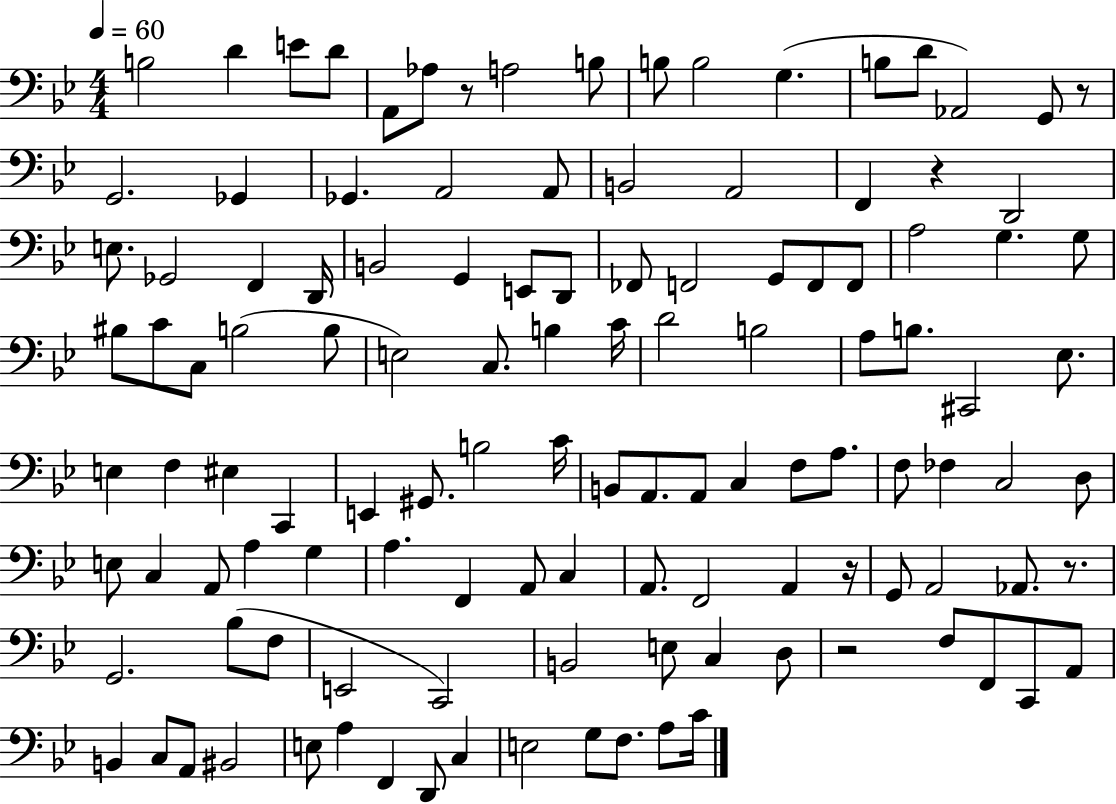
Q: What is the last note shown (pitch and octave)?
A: C4